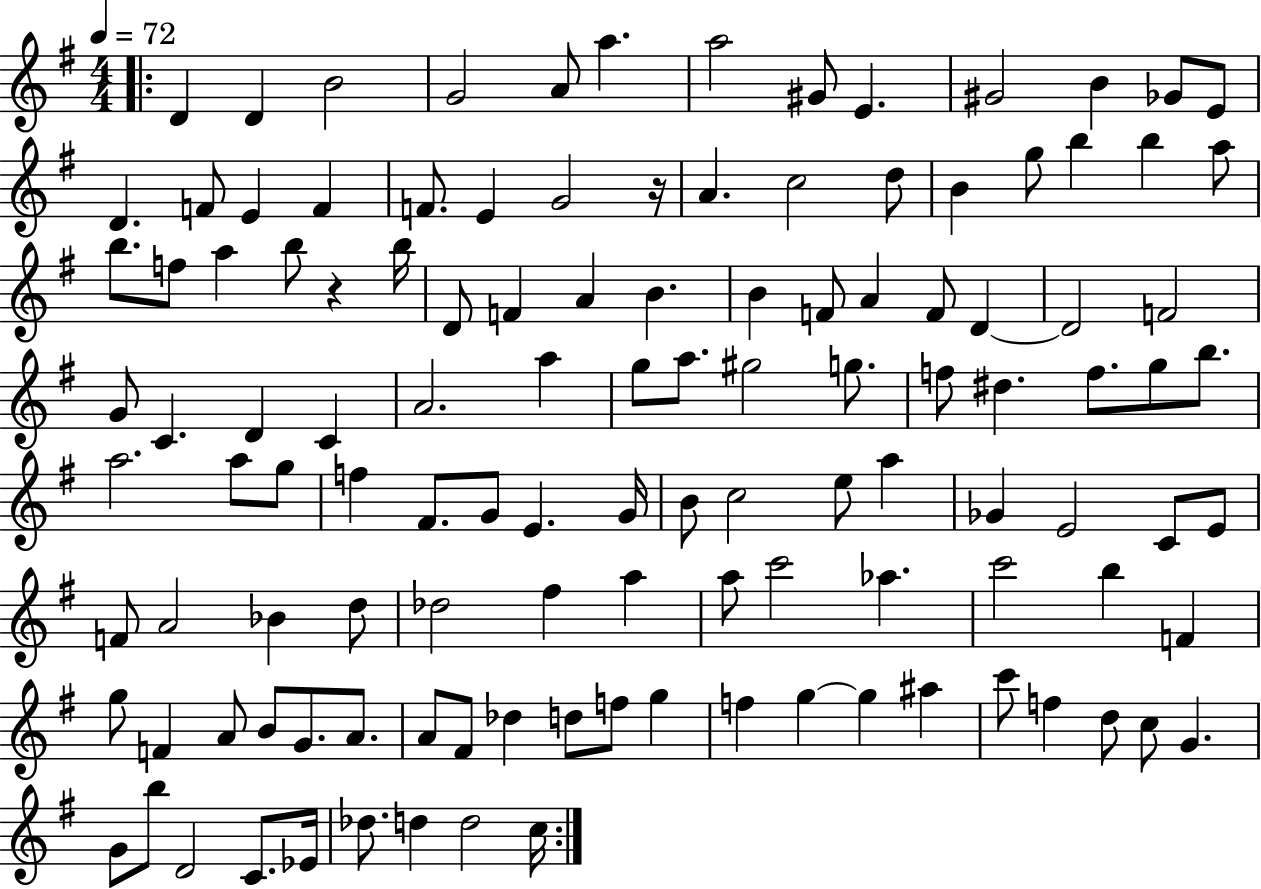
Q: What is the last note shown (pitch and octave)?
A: C5